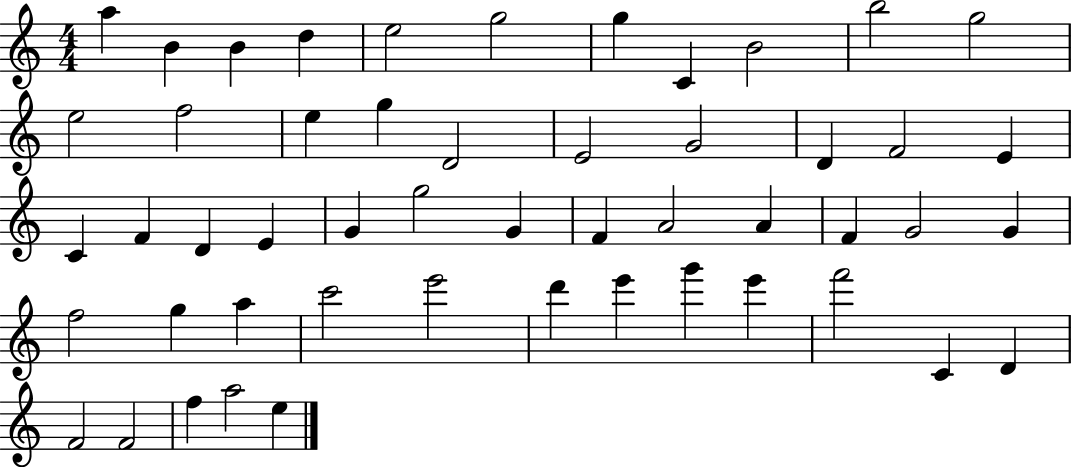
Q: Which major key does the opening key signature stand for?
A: C major